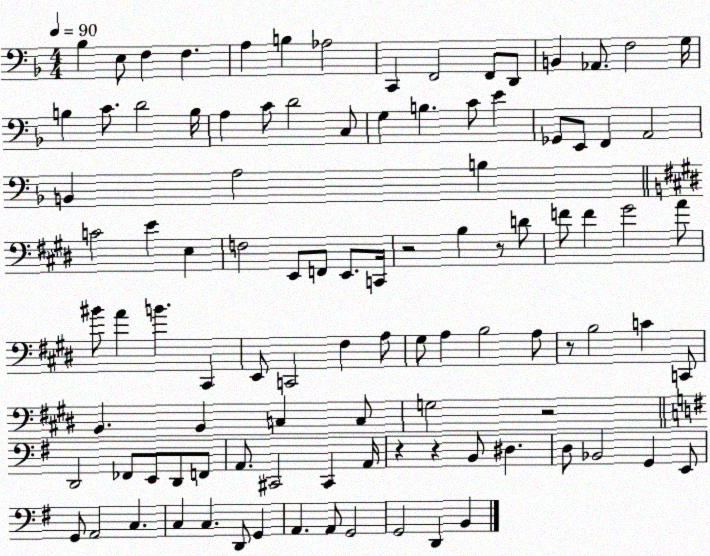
X:1
T:
M:4/4
L:1/8
Q:1/4=90
K:F clef=bass
B,2 E, F,2 F,3 | A,2 =B,2 _A,4 | C,,2 F,,4 F,, D,, | =B,,2 _A,,3/2 F,4 G,/2 |
=B,2 C3/2 D4 =B,/2 | A,2 C D4 C, | G,2 =B,3 C E2 | _G,, E,, F,,2 A,,4 |
=B,,2 A,4 =B,2 ||
K:E clef=bass
=C4 E2 E,2 | =F,4 E,, =F,, E,,3/2 =C,,/2 | z4 B,2 z =D | =F =F2 G4 A |
^B A2 =B3 C,,2 | E,, =C,,4 F,2 A, | G, A,2 B,4 A, | z B,4 =C2 =C,, |
B,,3 B,,2 =C,2 =C, | =G,4 z4 ||
K:G clef=bass
D,,4 _F,, E,, D,, =F,, | A,,3/2 ^C,,4 ^C,,2 A,,/2 | z2 z2 B,, ^D,3 | D, _B,,4 G,,2 E,, |
G,, A,,4 C,3 | C,2 C,3 D,, G,,2 | A,,3 A,, G,,4 | G,,4 D,,2 B,,2 |]